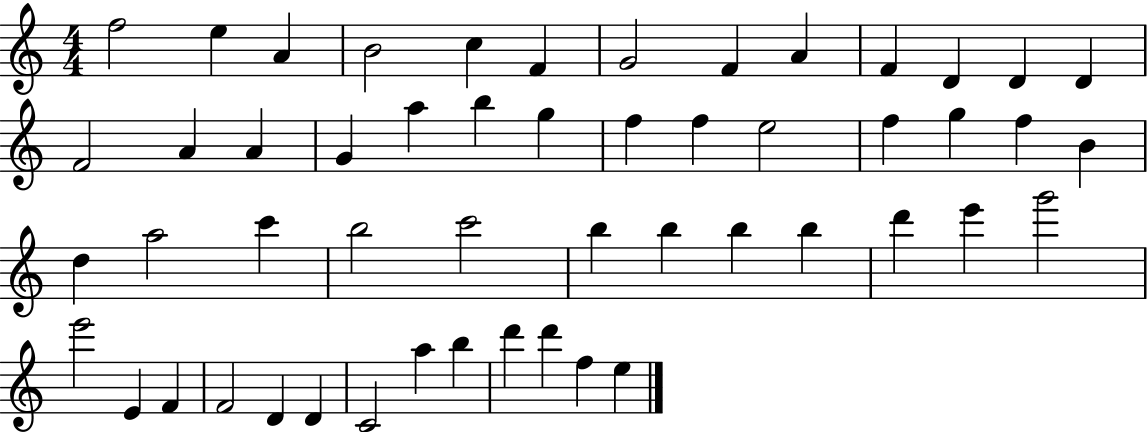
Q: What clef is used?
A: treble